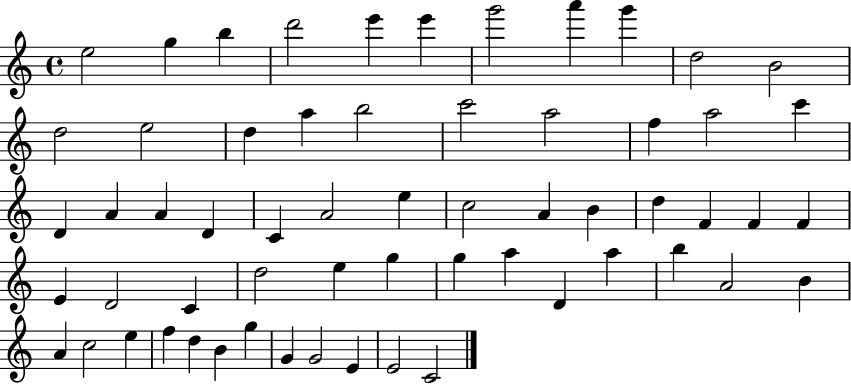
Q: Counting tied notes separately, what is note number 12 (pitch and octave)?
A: D5